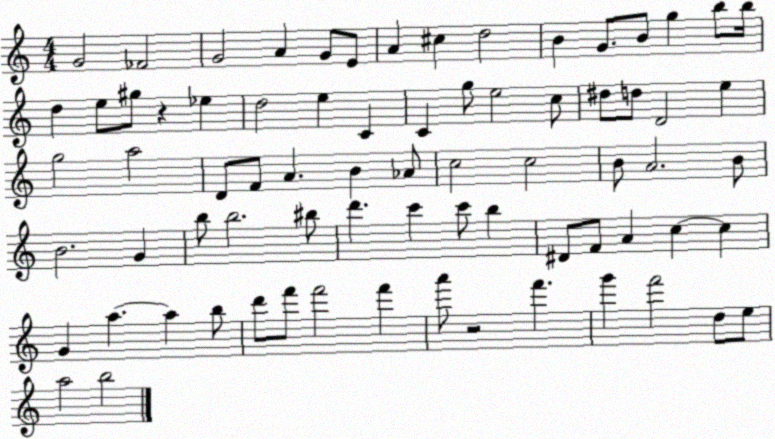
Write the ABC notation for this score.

X:1
T:
M:4/4
L:1/8
K:C
G4 _F4 | G4 A2 G E | A2 ^c2 d4 | B2 G3/2 B g2 b b/2 |
d2 e ^g z2 _e2 | d4 e2 C2 | C2 g e4 c | ^d =d =D4 e2 |
g4 a4 | D F A3 B2 _A | c4 c4 | B A6 B |
B6 G2 | b b6 ^b | d'3 c'2 c' b2 | ^D F A2 c2- c2 |
G2 a3- a2 b | d' f' f'4 f'2 | a' z4 f'3 | g'2 f'4 d e |
a4 b4 |]